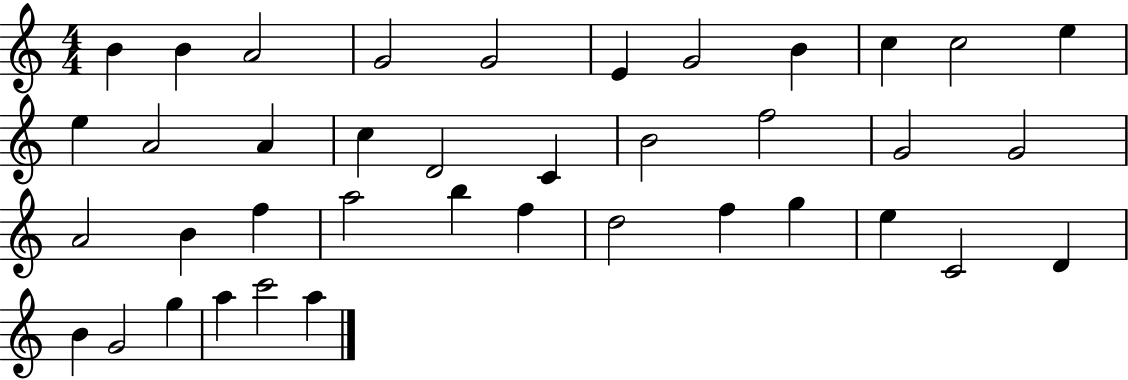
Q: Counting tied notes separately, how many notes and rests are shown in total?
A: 39